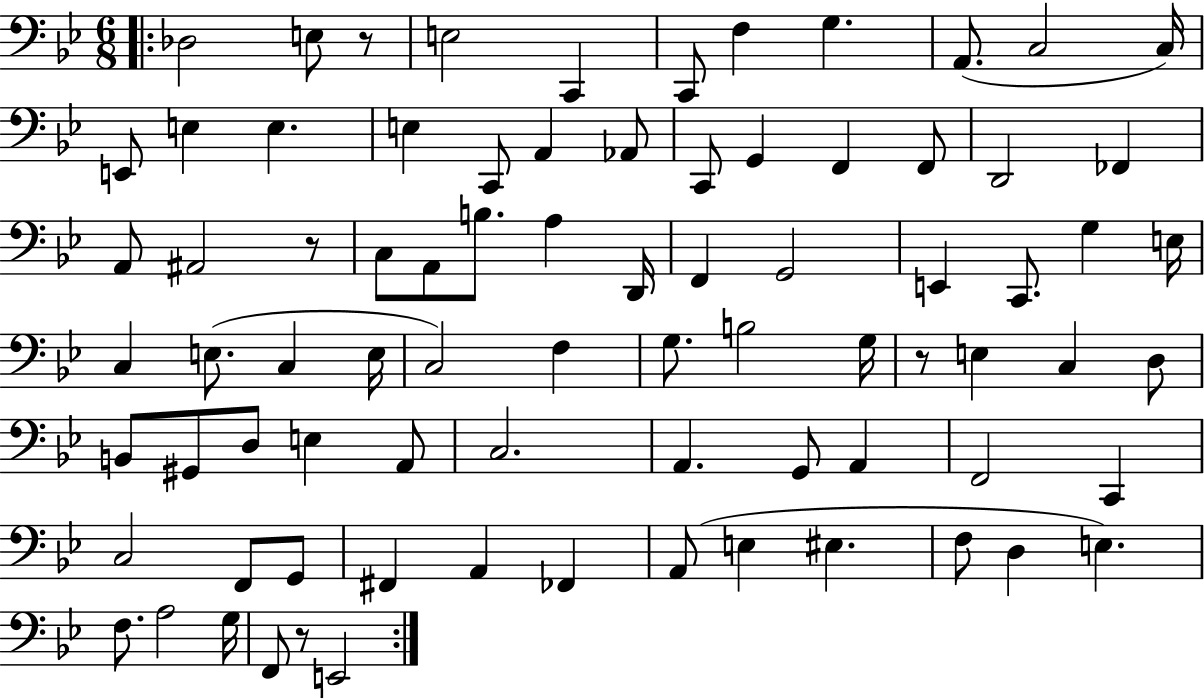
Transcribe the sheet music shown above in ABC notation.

X:1
T:
M:6/8
L:1/8
K:Bb clef=bass
|: _D,4 =E, z | =E,4 C,,2 | C,, F,2 G,3 | (A,,3/2 C,4 C,/2) |
=E,, =E,2 =E,3 | =E,2 C,, A,,2 _A,, | C,, G,,2 F,,2 F,, | D,,4 _F,,2 |
A,, ^A,,4 z | C, A,, =B,3/2 A,2 D,,/2 | F,,2 G,,4 | =E,,2 C,,3/2 G,2 =E,/2 |
C,2 (=E,3/2 C,2 =E,/2 | C,4) F,2 | G,3/2 =B,4 G,/2 | z =E,2 C,2 D, |
=B,, ^G,, D, =E,2 A,, | C,6 | A,,3 G,, A,,2 | F,,4 C,,2 |
C,4 F,, G,, | ^F,,2 A,,2 _F,,2 | (A,, =E,2 ^E,3 | F, D,2 =E,3) |
F,3/2 A,4 G,/2 | F,, z =E,,4 :|